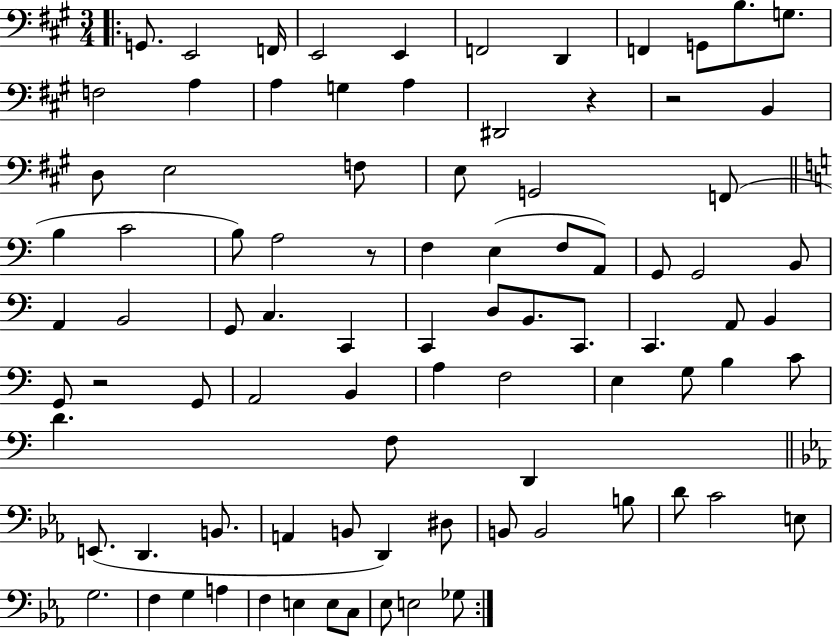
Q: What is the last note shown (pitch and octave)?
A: Gb3